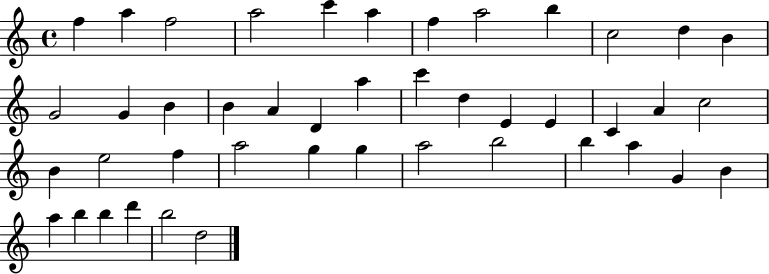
F5/q A5/q F5/h A5/h C6/q A5/q F5/q A5/h B5/q C5/h D5/q B4/q G4/h G4/q B4/q B4/q A4/q D4/q A5/q C6/q D5/q E4/q E4/q C4/q A4/q C5/h B4/q E5/h F5/q A5/h G5/q G5/q A5/h B5/h B5/q A5/q G4/q B4/q A5/q B5/q B5/q D6/q B5/h D5/h